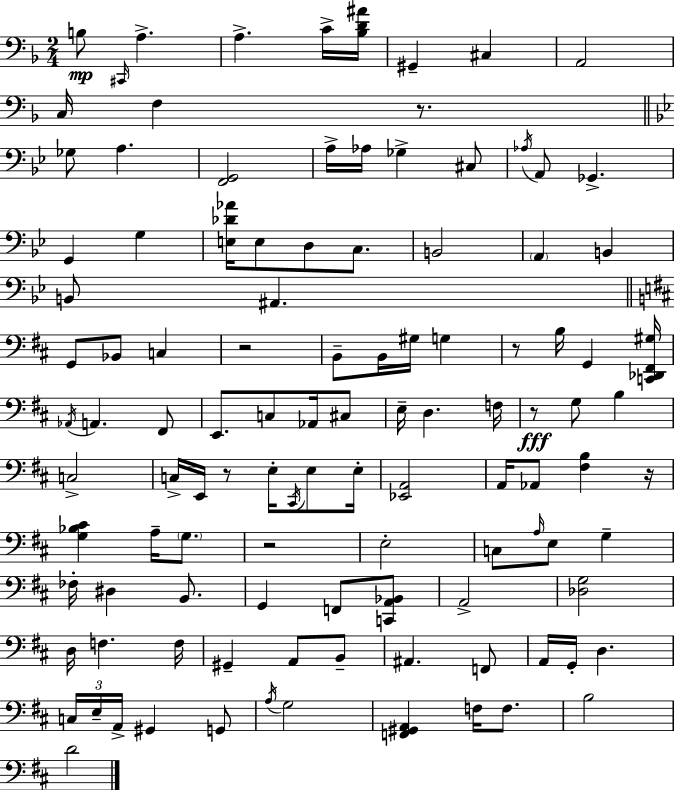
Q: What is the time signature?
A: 2/4